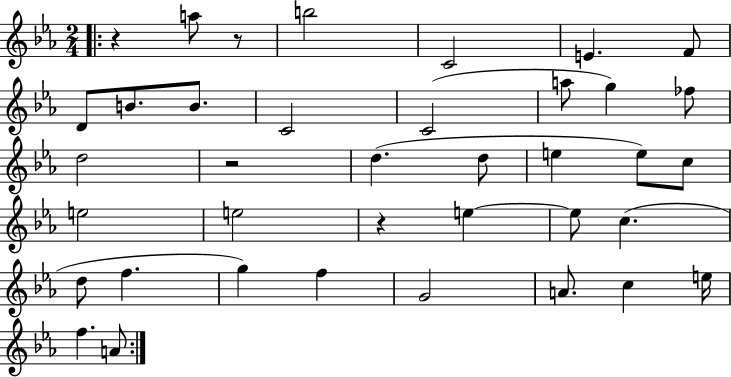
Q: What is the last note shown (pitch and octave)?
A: A4